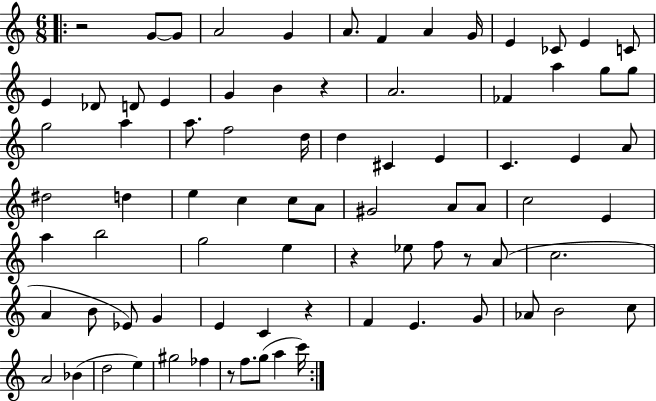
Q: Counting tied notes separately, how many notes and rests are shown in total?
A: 81